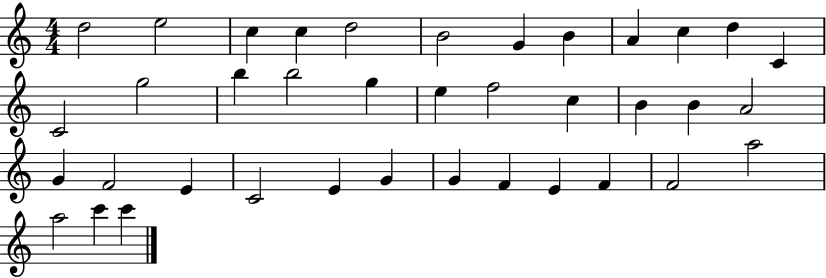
X:1
T:
M:4/4
L:1/8
K:C
d4 e4 | c2 c2 d4 | B4 G2 B2 | A2 c2 d2 C2 |
C4 g4 | b2 b4 g2 | e2 f4 c2 | B2 B2 A4 |
G2 F4 E2 | C4 E2 G2 | G2 F2 E2 F2 | F4 a4 |
a4 c'2 c'2 |]